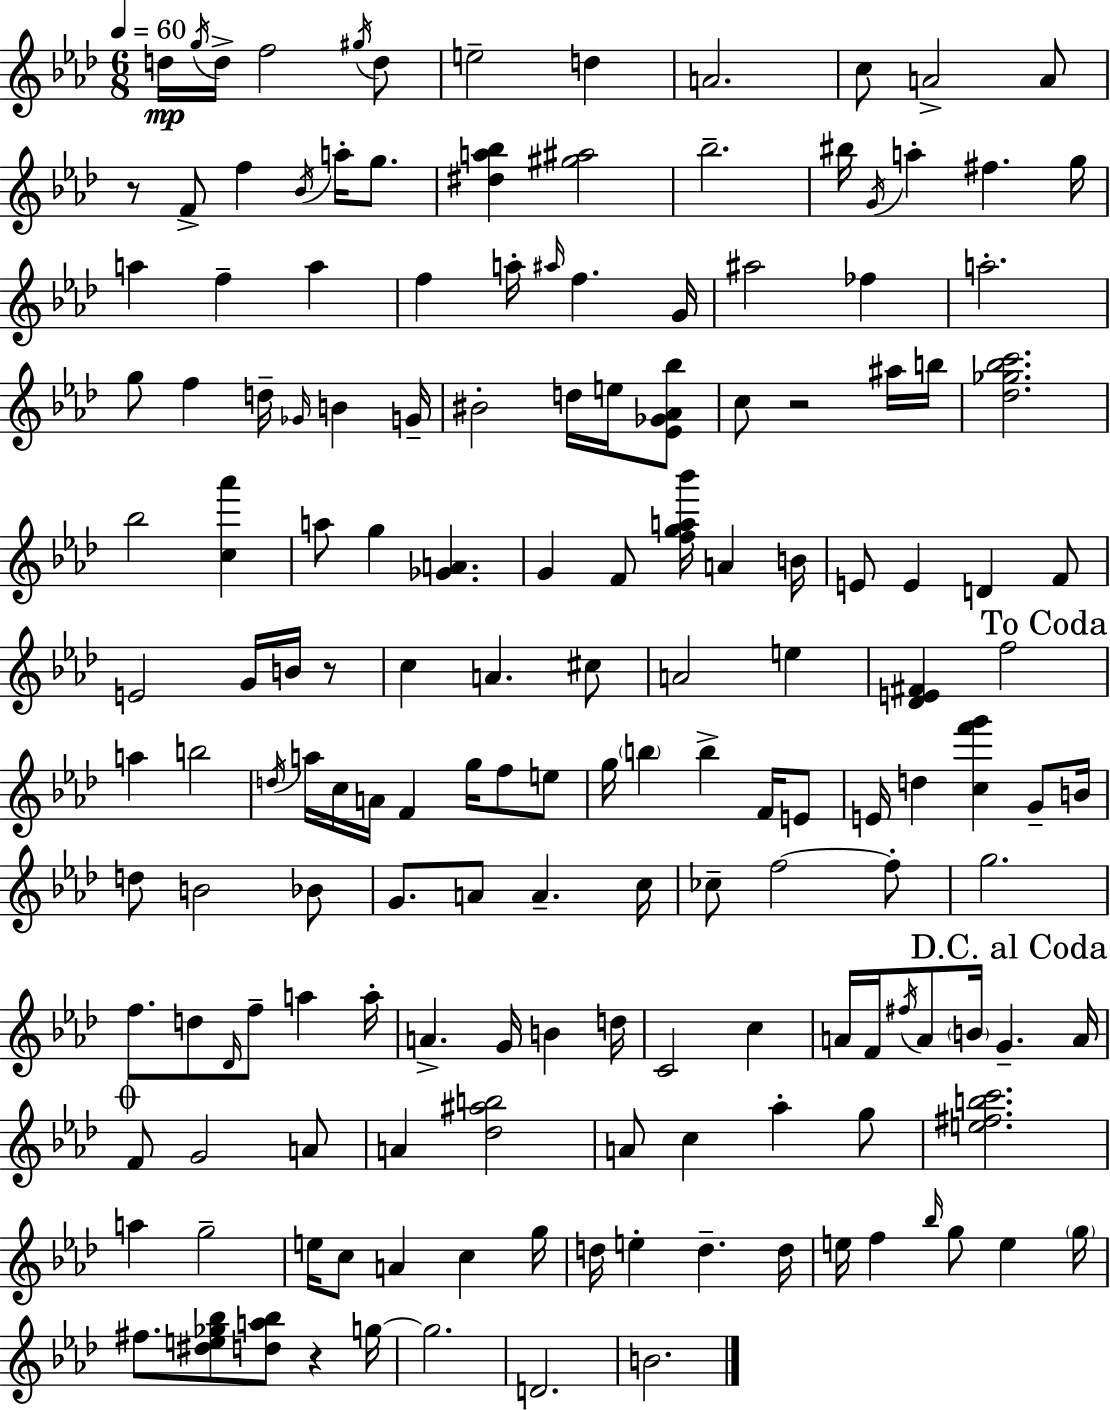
{
  \clef treble
  \numericTimeSignature
  \time 6/8
  \key f \minor
  \tempo 4 = 60
  d''16\mp \acciaccatura { g''16 } d''16-> f''2 \acciaccatura { gis''16 } d''8 | e''2-- d''4 | a'2. | c''8 a'2-> a'8 | \break r8 f'8-> f''4 \acciaccatura { bes'16 } a''16-. g''8. | <dis'' a'' bes''>4 <gis'' ais''>2 | bes''2.-- | bis''16 \acciaccatura { g'16 } a''4-. fis''4. g''16 | \break a''4 f''4-- a''4 | f''4 a''16-. \grace { ais''16 } f''4. g'16 | ais''2 fes''4 | a''2.-. | \break g''8 f''4 d''16-- \grace { ges'16 } b'4 g'16-- | bis'2-. d''16 e''16 <ees' ges' aes' bes''>8 | c''8 r2 ais''16 b''16 | <des'' ges'' bes'' c'''>2. | \break bes''2 <c'' aes'''>4 | a''8 g''4 <ges' a'>4. | g'4 f'8 <f'' g'' a'' bes'''>16 a'4 b'16 | e'8 e'4 d'4 f'8 | \break e'2 g'16 b'16 r8 | c''4 a'4. cis''8 | a'2 e''4 | <des' e' fis'>4 f''2 | \break \once \override Score.RehearsalMark.break-visibility = #begin-of-line-invisible \once \override Score.RehearsalMark.self-alignment-X = #RIGHT \mark "To Coda" a''4 b''2 | \acciaccatura { d''16 } a''16 c''16 a'16 f'4 g''16 f''8 e''8 | g''16 \parenthesize b''4 b''4-> f'16 e'8 | e'16 d''4 <c'' f''' g'''>4 g'8-- b'16 | \break d''8 b'2 bes'8 | g'8. a'8 a'4.-- c''16 | ces''8-- f''2~ f''8-. | g''2. | \break f''8. d''8 \grace { des'16 } f''8-- a''4 a''16-. | a'4.-> g'16 b'4 d''16 | c'2 c''4 | a'16 f'16 \acciaccatura { fis''16 } a'8 \parenthesize b'16 g'4.-- a'16 | \break \once \override Score.RehearsalMark.break-visibility = #begin-of-line-invisible \once \override Score.RehearsalMark.self-alignment-X = #RIGHT \mark "D.C. al Coda" <>^\markup { \musicglyph "scripts.coda" } f'8 g'2 a'8 | a'4 <des'' ais'' b''>2 | a'8 c''4 aes''4-. g''8 | <e'' fis'' b'' c'''>2. | \break a''4 g''2-- | e''16 c''8 a'4 c''4 g''16 | d''16 e''4-. d''4.-- d''16 | e''16 f''4 \grace { bes''16 } g''8 e''4 \parenthesize g''16 | \break fis''8. <dis'' e'' ges'' bes''>8 <d'' a'' bes''>8 r4 g''16~ | g''2. | d'2. | b'2. | \break \bar "|."
}